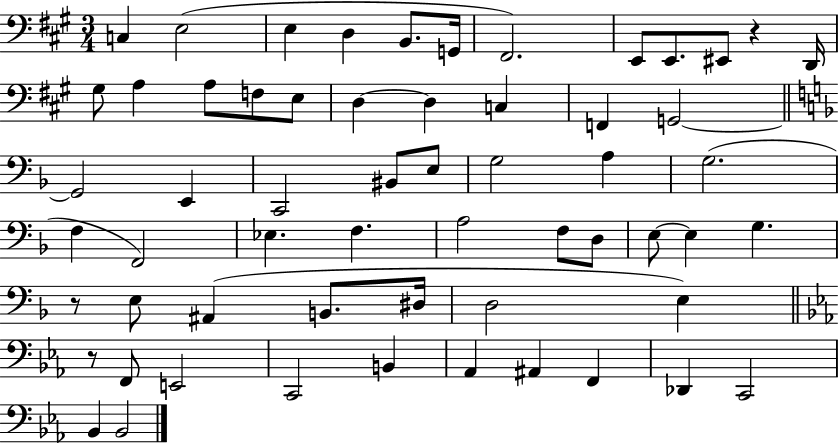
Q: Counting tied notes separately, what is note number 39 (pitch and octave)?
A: G3